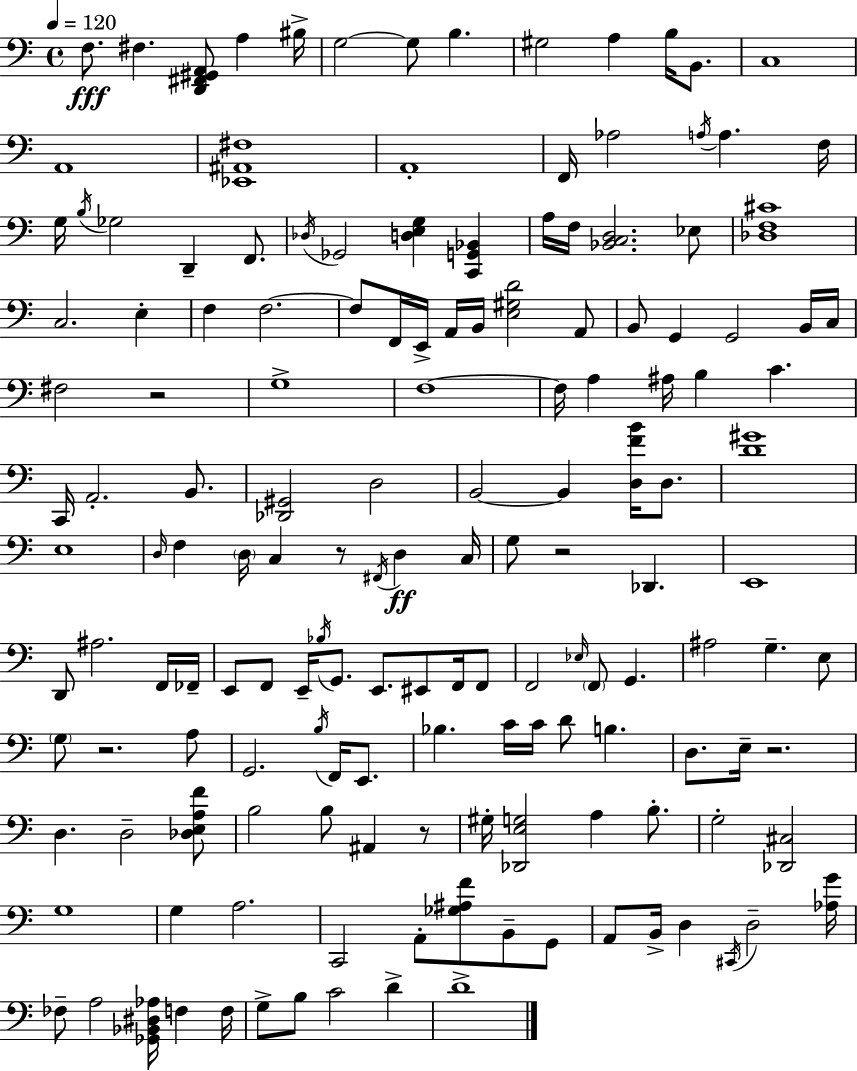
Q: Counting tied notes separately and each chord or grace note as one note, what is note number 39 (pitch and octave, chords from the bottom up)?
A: F3